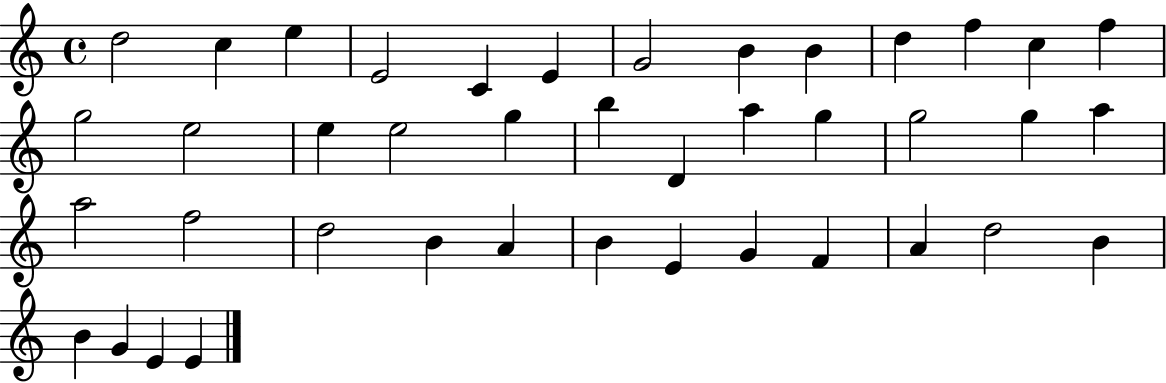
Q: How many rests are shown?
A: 0